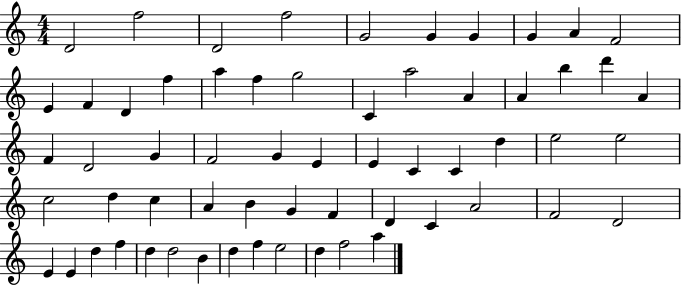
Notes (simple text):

D4/h F5/h D4/h F5/h G4/h G4/q G4/q G4/q A4/q F4/h E4/q F4/q D4/q F5/q A5/q F5/q G5/h C4/q A5/h A4/q A4/q B5/q D6/q A4/q F4/q D4/h G4/q F4/h G4/q E4/q E4/q C4/q C4/q D5/q E5/h E5/h C5/h D5/q C5/q A4/q B4/q G4/q F4/q D4/q C4/q A4/h F4/h D4/h E4/q E4/q D5/q F5/q D5/q D5/h B4/q D5/q F5/q E5/h D5/q F5/h A5/q